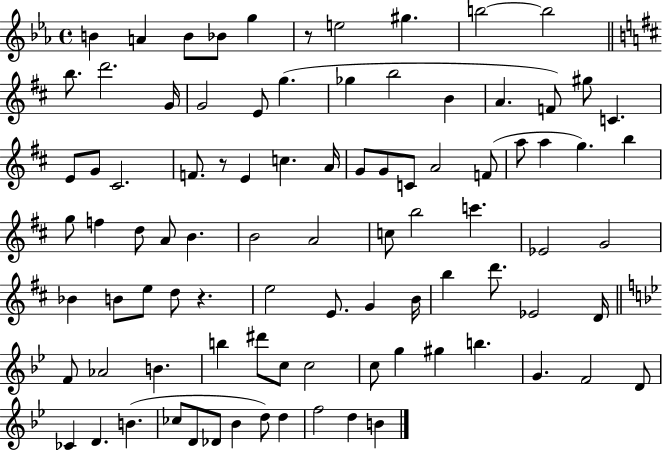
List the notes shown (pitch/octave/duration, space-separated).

B4/q A4/q B4/e Bb4/e G5/q R/e E5/h G#5/q. B5/h B5/h B5/e. D6/h. G4/s G4/h E4/e G5/q. Gb5/q B5/h B4/q A4/q. F4/e G#5/e C4/q. E4/e G4/e C#4/h. F4/e. R/e E4/q C5/q. A4/s G4/e G4/e C4/e A4/h F4/e A5/e A5/q G5/q. B5/q G5/e F5/q D5/e A4/e B4/q. B4/h A4/h C5/e B5/h C6/q. Eb4/h G4/h Bb4/q B4/e E5/e D5/e R/q. E5/h E4/e. G4/q B4/s B5/q D6/e. Eb4/h D4/s F4/e Ab4/h B4/q. B5/q D#6/e C5/e C5/h C5/e G5/q G#5/q B5/q. G4/q. F4/h D4/e Cb4/q D4/q. B4/q. Cb5/e D4/e Db4/e Bb4/q D5/e D5/q F5/h D5/q B4/q